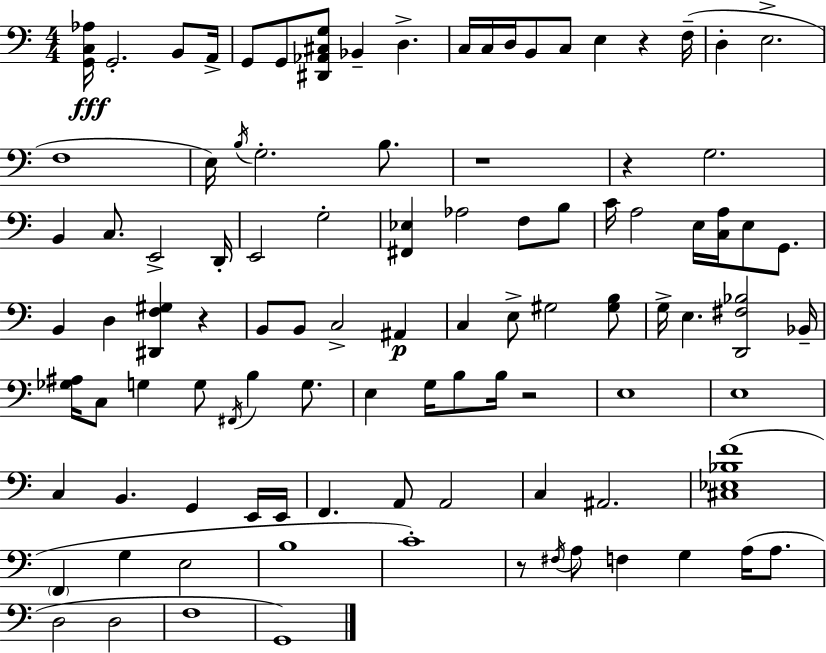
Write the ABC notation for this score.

X:1
T:
M:4/4
L:1/8
K:C clef=bass
!fff![G,,C,_A,]/2 .G,,6 B,, !accent!=A,,/2 | G,, G,, [^D,,_A,,^C,G,] !tenuto!_B,,2 !accent!=D,3 | C,/2 C,/2 D,/2 B,, C, E,2 z2 (!tenuto!F,/2 | .D,2 !accent!E,6 |
F,8 | E,/2) {/B,/2} .G,6 B,3/2 | z8 | z2 G,6 |
B,,2 C,3/2 !accent!E,,4 .D,,/2 | E,,4 .G,4 | [^F,,_E,]2 _A,4 =F, B, | C/2 A,4 E,/2 [C,A,]/2 E, G,,3/2 |
B,,2 D,2 [^D,,F,^G,]2 z2 | B,, B,, !accent!C,4 !p!^A,,2 | C,2 !accent!E, ^G,4 [^G,B,] | !accent!G,/2 E,3 [D,,^F,_B,]4 !tenuto!_B,,/2 |
[_G,^A,]/2 C, =G,2 =G, {/^F,,/2} B,2 =G,3/2 | E,2 G,/2 B, B,/2 z4 | E,8 | E,8 |
C,2 B,,3 G,,2 E,,/2 E,,/2 | F,,3 A,, A,,4 | C,2 ^A,,6 | ([^C,_E,_B,F]8 |
F,,2 G,2 E,4 | B,8 | .C8) | z {/^F,/2} A, =F,2 G,2 (A,/2 A,3/2 |
D,4 D,4 | F,8 | G,,8) |]